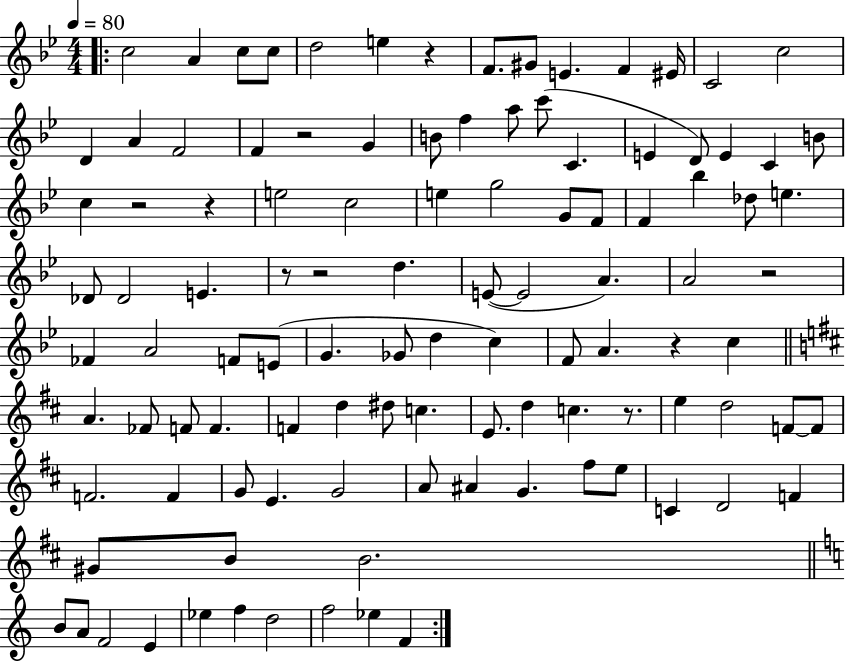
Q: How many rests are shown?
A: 9